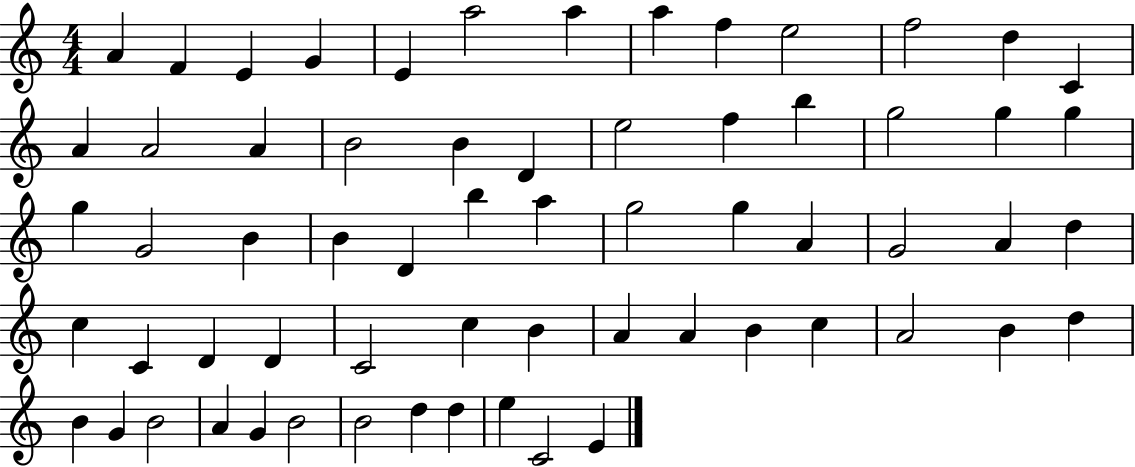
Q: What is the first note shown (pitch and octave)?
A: A4